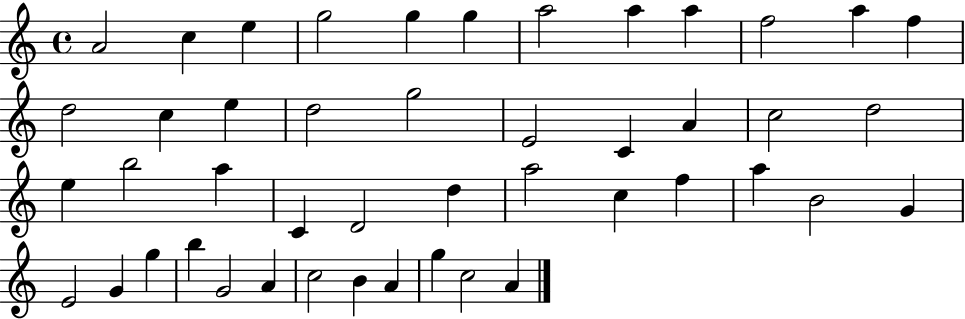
A4/h C5/q E5/q G5/h G5/q G5/q A5/h A5/q A5/q F5/h A5/q F5/q D5/h C5/q E5/q D5/h G5/h E4/h C4/q A4/q C5/h D5/h E5/q B5/h A5/q C4/q D4/h D5/q A5/h C5/q F5/q A5/q B4/h G4/q E4/h G4/q G5/q B5/q G4/h A4/q C5/h B4/q A4/q G5/q C5/h A4/q